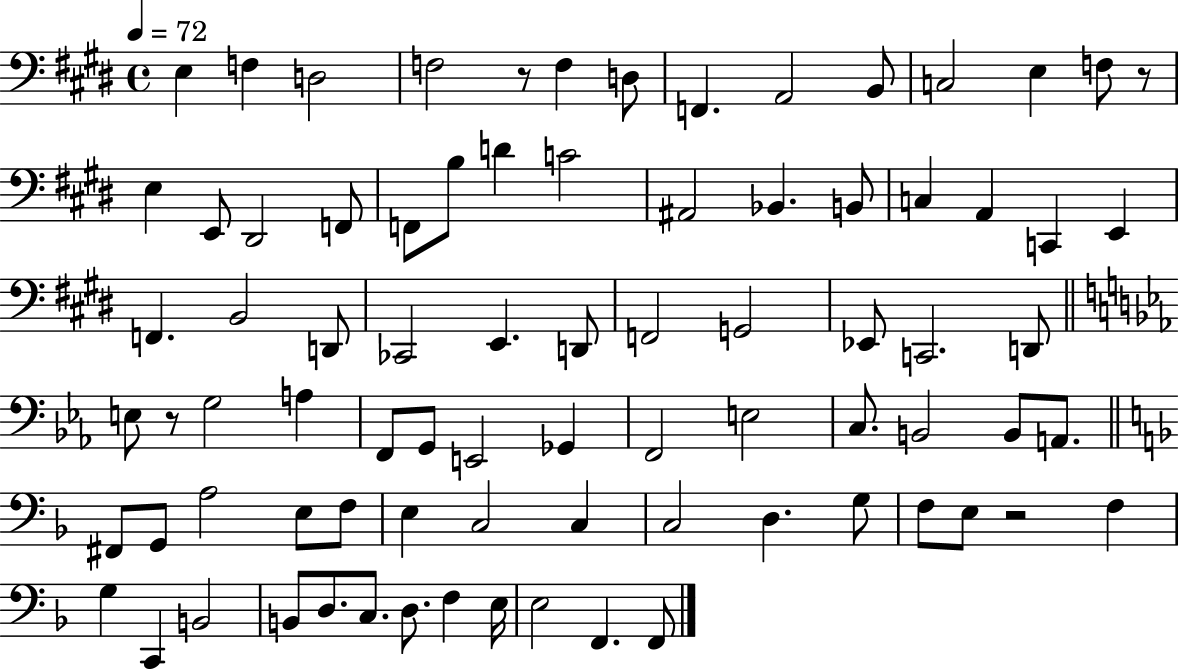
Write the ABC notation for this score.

X:1
T:
M:C
L:1/8
Q:1/4=72
K:E clef=bass
E,2 =F,2 =D,4 | =F,4 z =F,2 =D, | =F,,3 A,,4 B,, | =C,4 E,2 =F, z |
E,2 E,, D,,4 =F,, | =F,, B, =D2 =C4 | ^A,,4 _B,,3 =B,, | =C,2 A,,2 =C,,2 E,,2 |
=F,,3 B,,4 =D,, | _C,,4 E,,3 =D,, | =F,,4 =G,,4 | _E,, =C,,6 =D,, ||
K:Eb clef=bass
=E, z G,4 =A,2 | F,, G,, =E,,4 _G,,2 | F,,4 =E,4 | C,3/2 =B,,4 =B,, =A,,3/2 ||
K:Dm clef=bass
^F,, G,, A,4 E, =F, | E,2 C,4 C,2 | C,4 D,3 G, | F, E, z4 F,2 |
G,2 C,,2 =B,,4 | =B,, D,3/2 C,3/2 D,3/2 F,2 E,/2 | E,4 F,,3 F,, |]